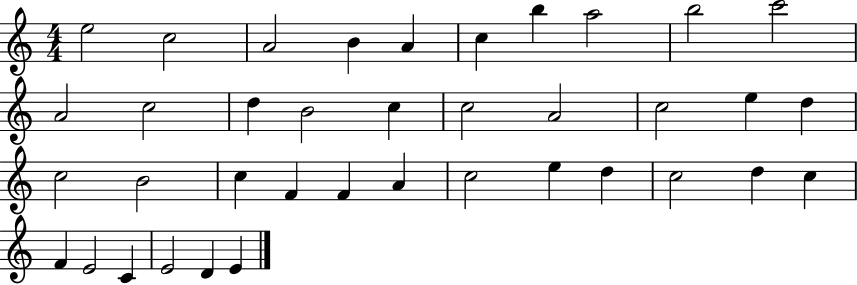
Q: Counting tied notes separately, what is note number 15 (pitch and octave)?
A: C5